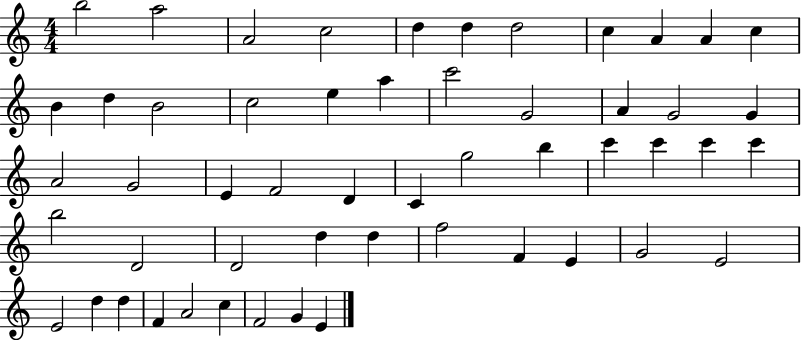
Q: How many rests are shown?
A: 0